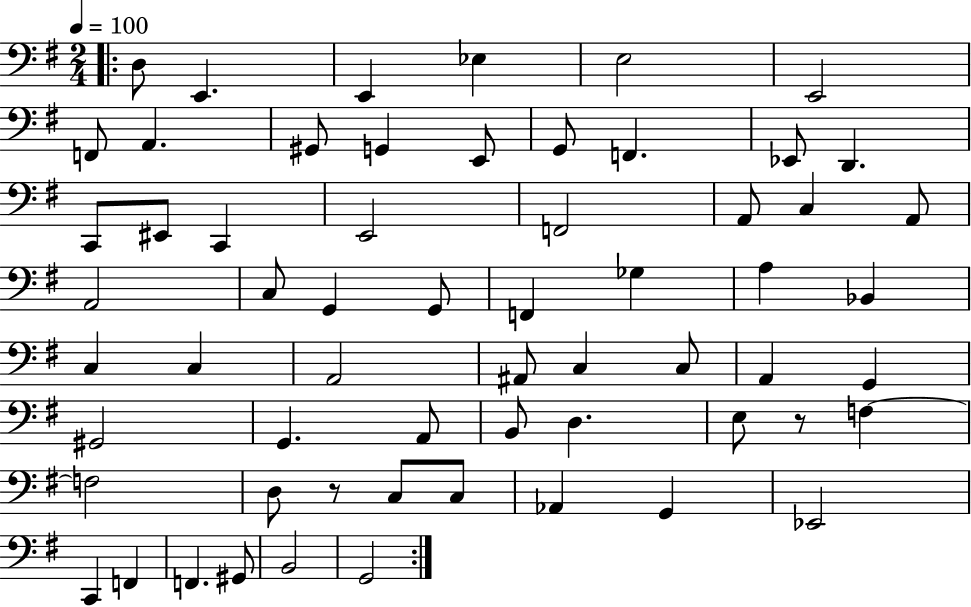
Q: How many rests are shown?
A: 2